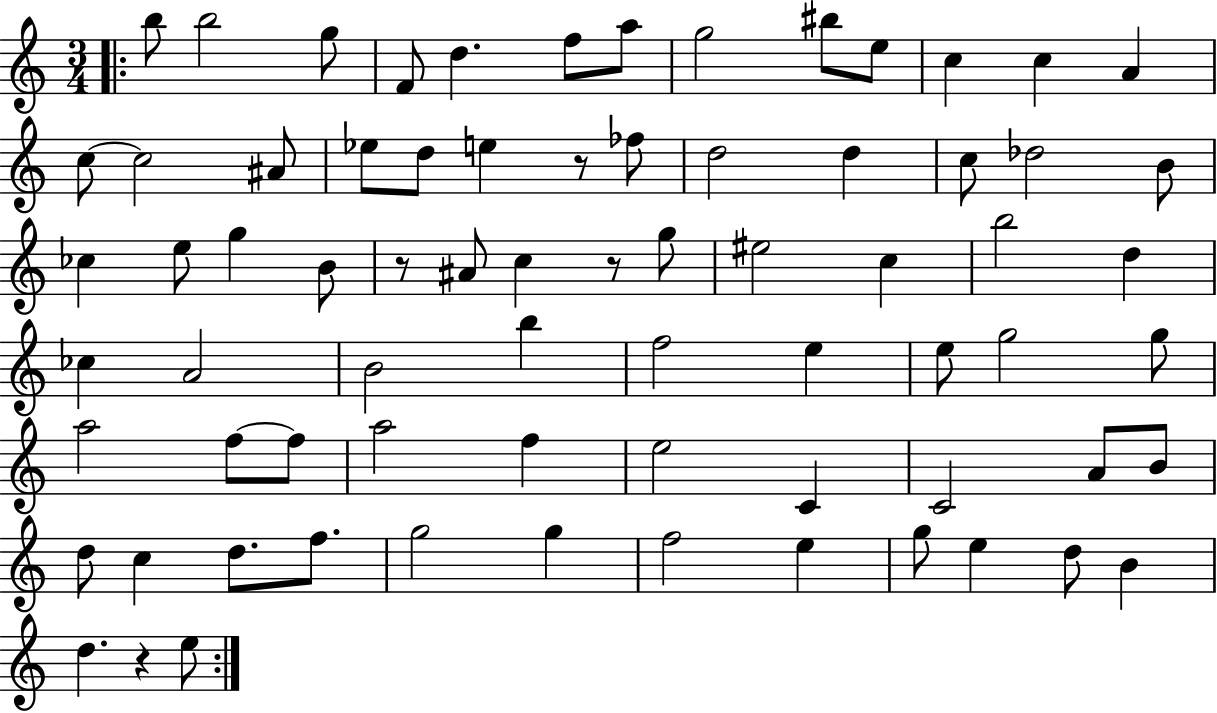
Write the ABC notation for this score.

X:1
T:
M:3/4
L:1/8
K:C
|: b b4 g | F d3 f a | g4 ^b e | c2 c2 A2 |
c- c4 ^A | _e d =e2 z _f | d4 d2 | c _d4 B |
_c2 e g2 B | z ^A c2 z g | ^e4 c2 | b4 d2 |
_c2 A4 | B4 b2 | f4 e2 | e g4 g |
a4 f- f | a4 f2 | e4 C2 | C4 A B |
d c2 d3/2 f3/2 | g4 g2 | f4 e2 | g e2 d B2 |
d3 z2 e :|